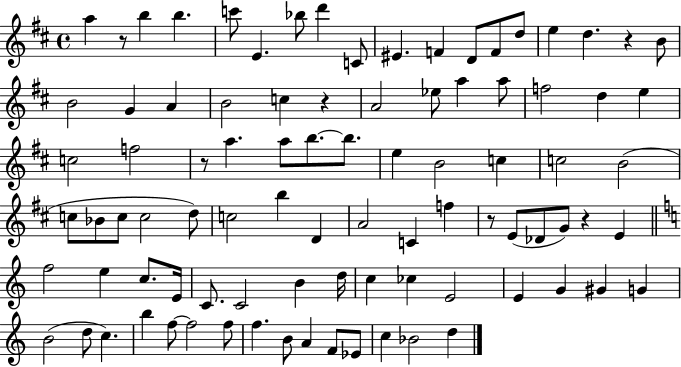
{
  \clef treble
  \time 4/4
  \defaultTimeSignature
  \key d \major
  a''4 r8 b''4 b''4. | c'''8 e'4. bes''8 d'''4 c'8 | eis'4. f'4 d'8 f'8 d''8 | e''4 d''4. r4 b'8 | \break b'2 g'4 a'4 | b'2 c''4 r4 | a'2 ees''8 a''4 a''8 | f''2 d''4 e''4 | \break c''2 f''2 | r8 a''4. a''8 b''8.~ b''8. | e''4 b'2 c''4 | c''2 b'2( | \break c''8 bes'8 c''8 c''2 d''8) | c''2 b''4 d'4 | a'2 c'4 f''4 | r8 e'8( des'8 g'8) r4 e'4 | \break \bar "||" \break \key c \major f''2 e''4 c''8. e'16 | c'8. c'2 b'4 d''16 | c''4 ces''4 e'2 | e'4 g'4 gis'4 g'4 | \break b'2( d''8 c''4.) | b''4 f''8~ f''2 f''8 | f''4. b'8 a'4 f'8 ees'8 | c''4 bes'2 d''4 | \break \bar "|."
}